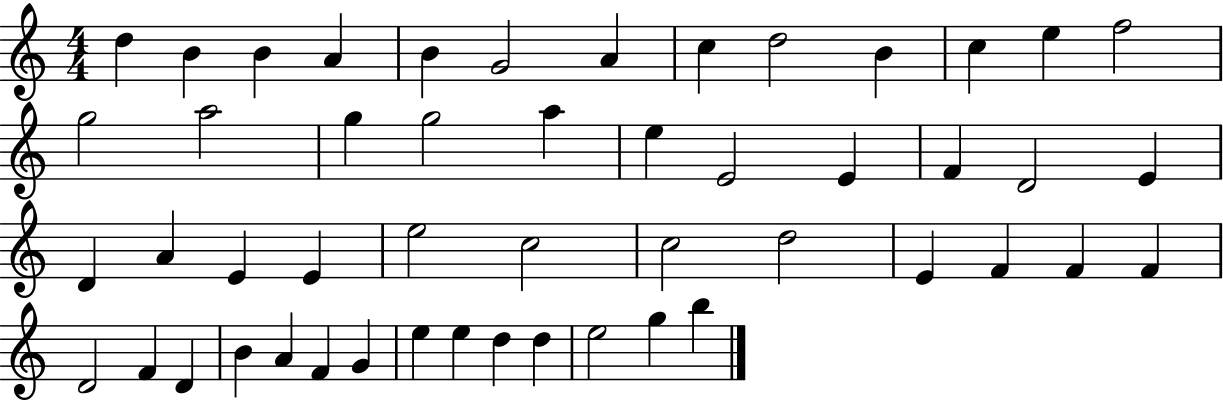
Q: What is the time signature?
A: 4/4